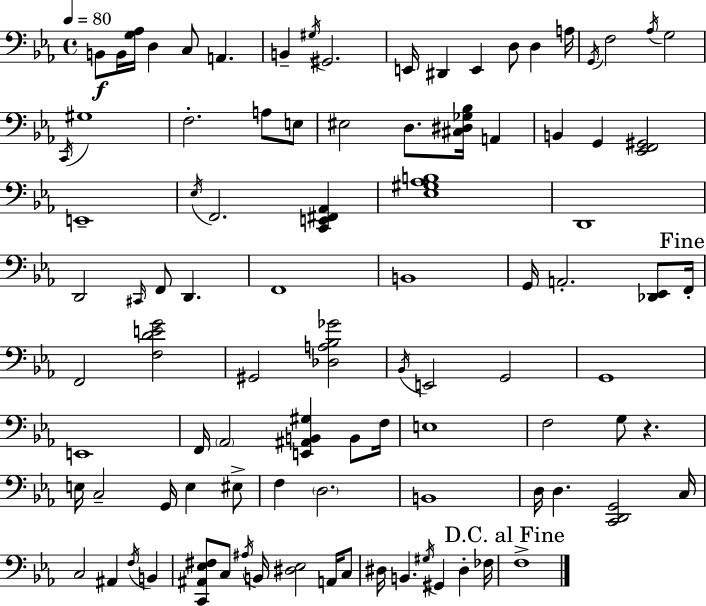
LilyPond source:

{
  \clef bass
  \time 4/4
  \defaultTimeSignature
  \key c \minor
  \tempo 4 = 80
  b,8\f b,16 <g aes>16 d4 c8 a,4. | b,4-- \acciaccatura { gis16 } gis,2. | e,16 dis,4 e,4 d8 d4 a16 | \acciaccatura { g,16 } f2 \acciaccatura { aes16 } g2 | \break \acciaccatura { c,16 } gis1 | f2.-. a8 e8 | eis2 d8. <cis dis ges bes>16 a,4 | b,4 g,4 <ees, f, gis,>2 | \break e,1-- | \acciaccatura { ees16 } f,2. <c, e, fis, aes,>4 | <ees gis aes b>1 | d,1 | \break d,2 \grace { cis,16 } f,8 d,4. | f,1 | b,1 | g,16 a,2.-. <des, ees,>8 f,16-. | \break \once \override Score.RehearsalMark.break-visibility = #begin-of-line-invisible \once \override Score.RehearsalMark.self-alignment-X = #RIGHT \mark "Fine" f,2 <f d' e' g'>2 | gis,2 <des a bes ges'>2 | \acciaccatura { bes,16 } e,2 g,2 | g,1 | \break e,1 | f,16 \parenthesize aes,2 <e, ais, b, gis>4 b,8 f16 | e1 | f2 g8 r4. | \break e16 c2-- g,16 e4 eis8-> | f4 \parenthesize d2. | b,1 | d16 d4. <c, d, g,>2 c16 | \break c2 ais,4 \acciaccatura { f16 } b,4 | <c, ais, ees fis>8 c8 \acciaccatura { ais16 } b,16 <dis ees>2 a,16 c8 | dis16 b,4. \acciaccatura { gis16 } gis,4 dis4-. fes16 | f1-> | \break \once \override Score.RehearsalMark.break-visibility = #begin-of-line-invisible \once \override Score.RehearsalMark.self-alignment-X = #RIGHT \mark "D.C. al Fine" \bar "|."
}